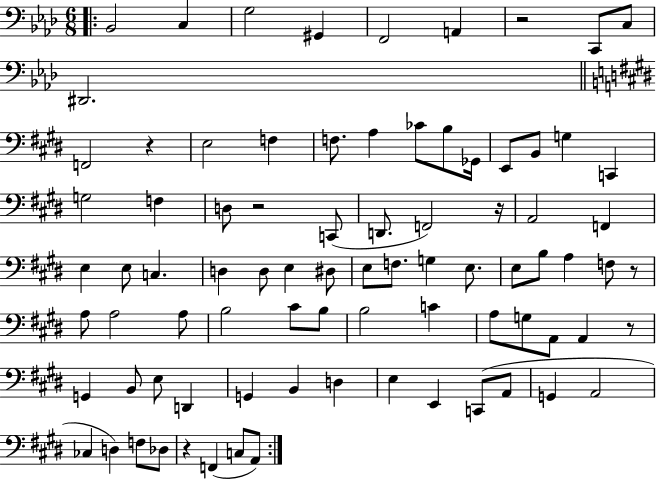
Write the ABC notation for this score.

X:1
T:
M:6/8
L:1/8
K:Ab clef=bass
|: B,,4 C,2 | G,4 ^G,,2 | F,,4 =A,,2 | z4 C,, C, |
^D,,6 ||
K:E clef=bass
=F,,4 z2 | E,4 =F,2 | =F,3/2 A,2 _C B, _G,,/2 | E,, B,, =G,2 =C,,2 |
=G,4 =F,2 | =D, z4 (=C,, | =D,,3/2 =F,,4) z/2 | A,,4 =F,,2 |
E,2 E, =C,3 | =D,2 =D, E,2 ^D, | E, =F,3/2 =G,2 E,3/2 | E, B, A,2 =F, z |
A, A,4 A, | B,4 C B, | B,4 =C2 | A, =G, A,, A,,2 z |
=G,,2 B,, E, =D,,2 | =G,,2 B,,2 =D,2 | E,2 E,,2 (=C,, A,, | =G,,2 A,,4 |
_C,2 =D,2) =F, _D, | z2 (=F,,2 =C, A,,) :|